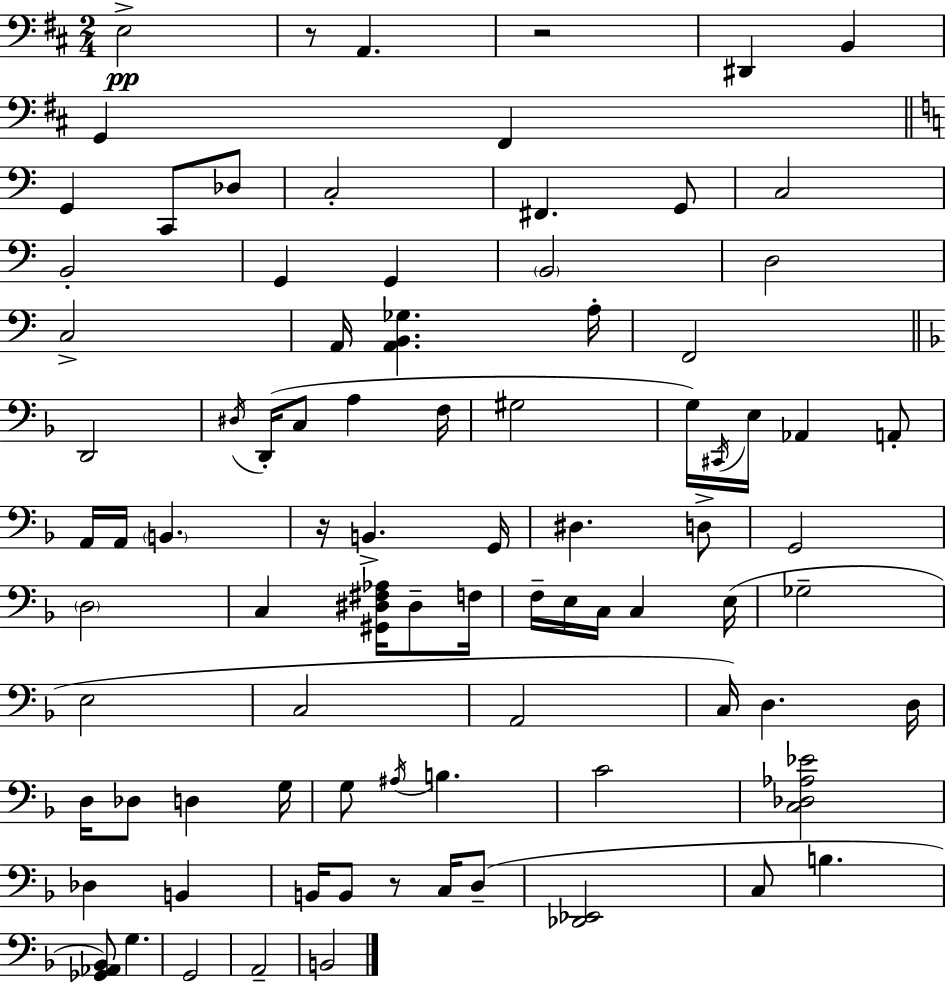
E3/h R/e A2/q. R/h D#2/q B2/q G2/q F#2/q G2/q C2/e Db3/e C3/h F#2/q. G2/e C3/h B2/h G2/q G2/q B2/h D3/h C3/h A2/s [A2,B2,Gb3]/q. A3/s F2/h D2/h {D#3/s} D2/s C3/e A3/q F3/s G#3/h G3/s {C#2/s} E3/s Ab2/q A2/e A2/s A2/s B2/q. R/s B2/q. G2/s D#3/q. D3/e G2/h D3/h C3/q [G#2,D#3,F#3,Ab3]/s D#3/e F3/s F3/s E3/s C3/s C3/q E3/s Gb3/h E3/h C3/h A2/h C3/s D3/q. D3/s D3/s Db3/e D3/q G3/s G3/e {A#3/s} B3/q. C4/h [C3,Db3,Ab3,Eb4]/h Db3/q B2/q B2/s B2/e R/e C3/s D3/e [Db2,Eb2]/h C3/e B3/q. [Gb2,Ab2,Bb2]/e G3/q. G2/h A2/h B2/h